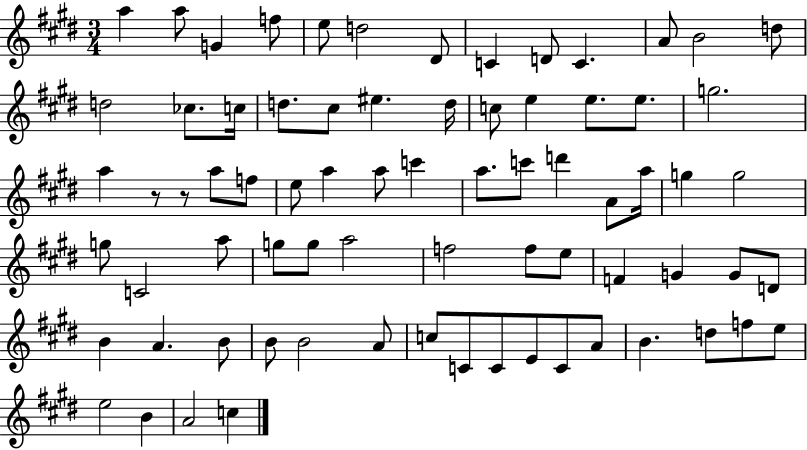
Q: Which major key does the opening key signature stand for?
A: E major